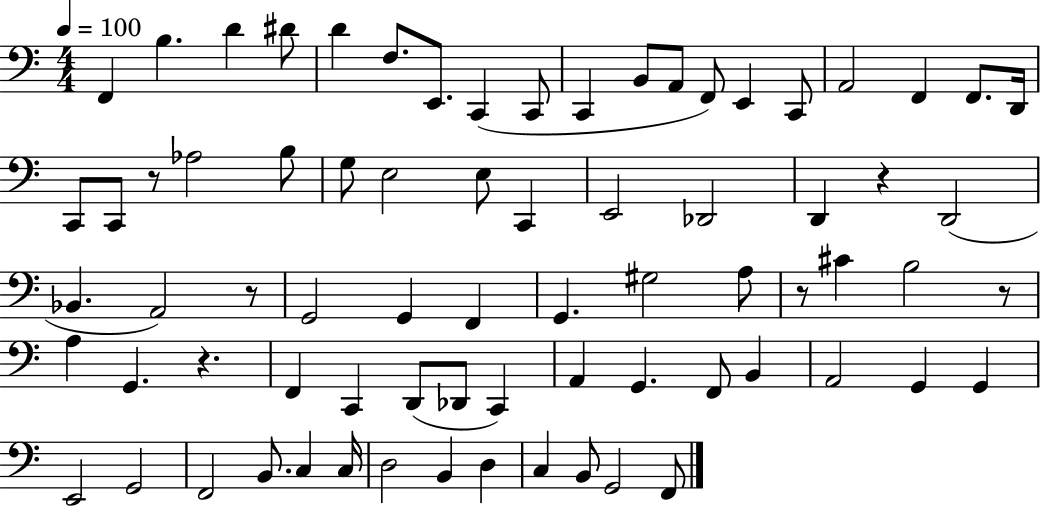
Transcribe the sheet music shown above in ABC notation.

X:1
T:
M:4/4
L:1/8
Q:1/4=100
K:C clef=bass
F,,2 B,3 D2 ^D | D2 F,3/2 E,,3/2 (C,,2 C,, | C,,2 B,, A,, F,,) E,,2 C,, | A,,4 F,,2 F,,3/2 D,,/2 |
C,, C,, z _A,4 B, | G, E,4 E, C,,2 | E,,4 _D,,4 | D,,2 z2 (D,,4 |
_B,,3 A,,4) z | G,,4 G,,2 F,,2 | G,,3 ^G,4 A, | z ^C2 B,4 z |
A,2 G,,3 z3 | F,,2 C,,2 (D,, _D,, C,,2) | A,,2 G,,3 F,, B,,2 | A,,4 G,,2 G,,2 |
E,,4 G,,4 | F,,4 B,,3/2 C,2 C,/2 | D,4 B,,2 D,2 | C,2 B,, G,,4 F,, |]